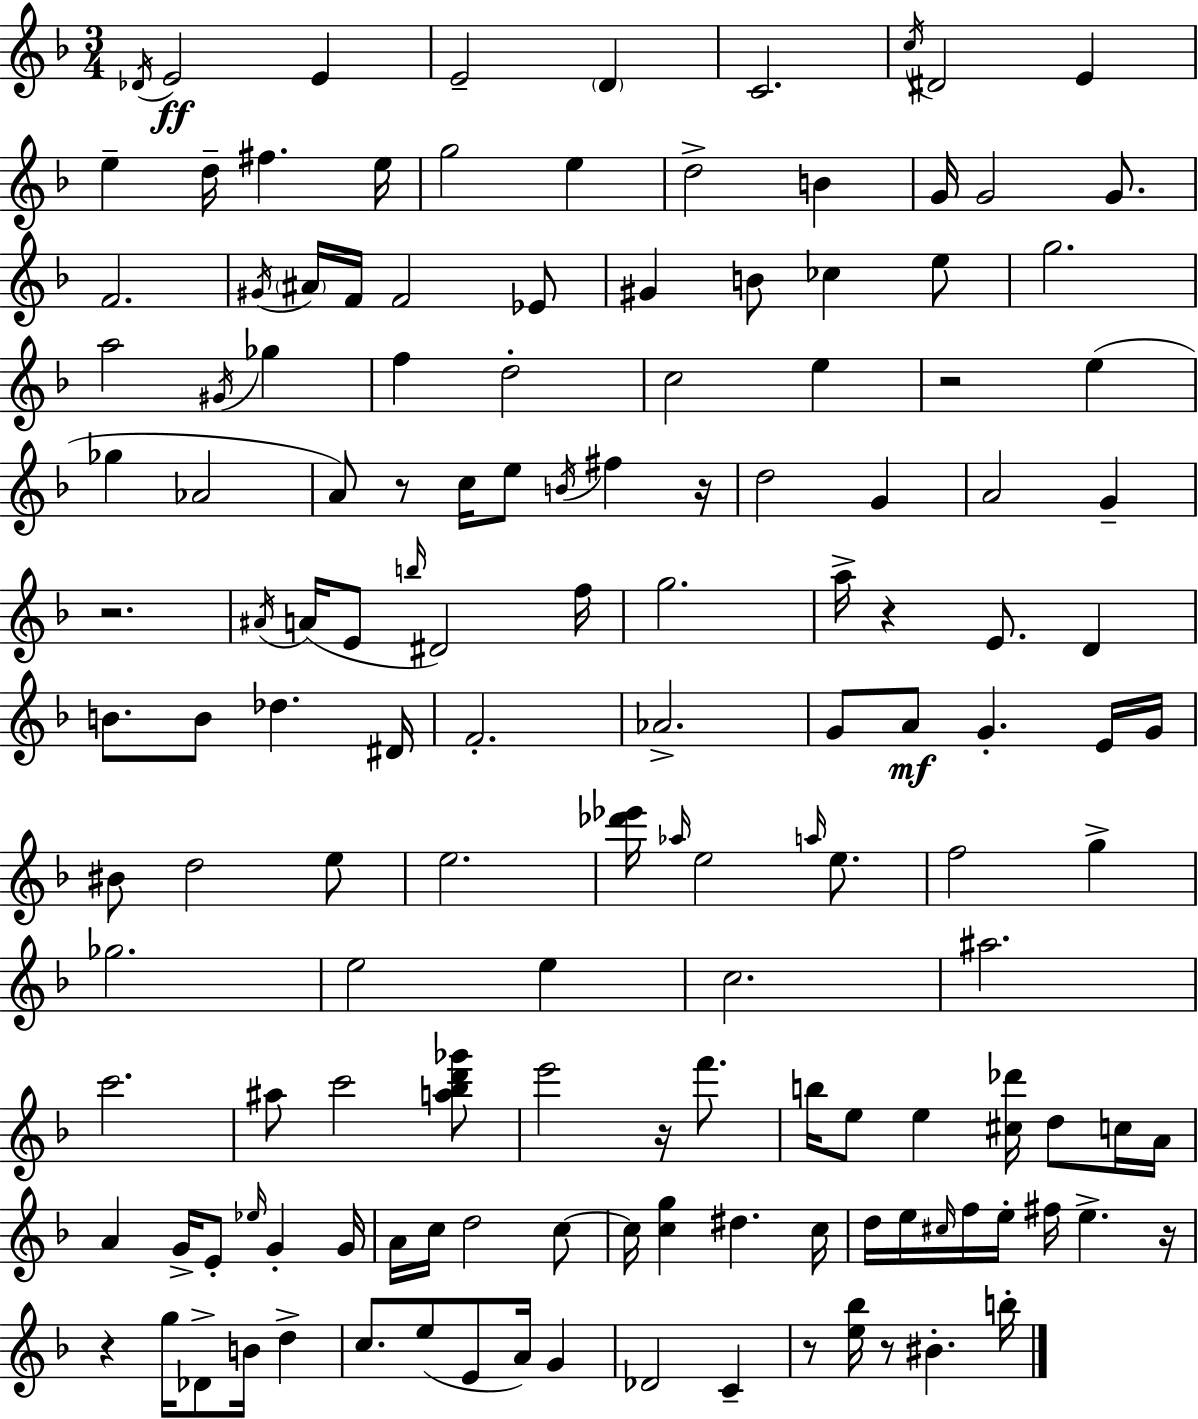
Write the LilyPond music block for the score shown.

{
  \clef treble
  \numericTimeSignature
  \time 3/4
  \key d \minor
  \acciaccatura { des'16 }\ff e'2 e'4 | e'2-- \parenthesize d'4 | c'2. | \acciaccatura { c''16 } dis'2 e'4 | \break e''4-- d''16-- fis''4. e''16 | g''2 e''4 | d''2-> b'4 | g'16 g'2 g'8. | \break f'2. | \acciaccatura { gis'16 } \parenthesize ais'16 f'16 f'2 ees'8 | gis'4 b'8 ces''4 e''8 | g''2. | \break a''2 \acciaccatura { gis'16 } ges''4 | f''4 d''2-. | c''2 e''4 | r2 e''4( | \break ges''4 aes'2 | a'8) r8 c''16 e''8 \acciaccatura { b'16 } fis''4 r16 | d''2 g'4 | a'2 g'4-- | \break r2. | \acciaccatura { ais'16 }( a'16 e'8 \grace { b''16 } dis'2) f''16 | g''2. | a''16-> r4 e'8. d'4 | \break b'8. b'8 des''4. dis'16 | f'2.-. | aes'2.-> | g'8 a'8\mf g'4.-. e'16 g'16 | \break bis'8 d''2 e''8 | e''2. | <des''' ees'''>16 \grace { aes''16 } e''2 \grace { a''16 } e''8. | f''2 g''4-> | \break ges''2. | e''2 e''4 | c''2. | ais''2. | \break c'''2. | ais''8 c'''2 <a'' bes'' d''' ges'''>8 | e'''2 r16 f'''8. | b''16 e''8 e''4 <cis'' des'''>16 d''8 c''16 a'16 | \break a'4 g'16-> e'8-. \grace { ees''16 } g'4-. g'16 | a'16 c''16 d''2 c''8~ | c''16 <c'' g''>4 dis''4. c''16 | d''16 e''16 \grace { cis''16 } f''16 e''16-. fis''16 e''4.-> r16 | \break r4 g''16 des'8-> b'16 d''4-> | c''8. e''8( e'8 a'16) g'4 | des'2 c'4-- | r8 <e'' bes''>16 r8 bis'4.-. b''16-. | \break \bar "|."
}